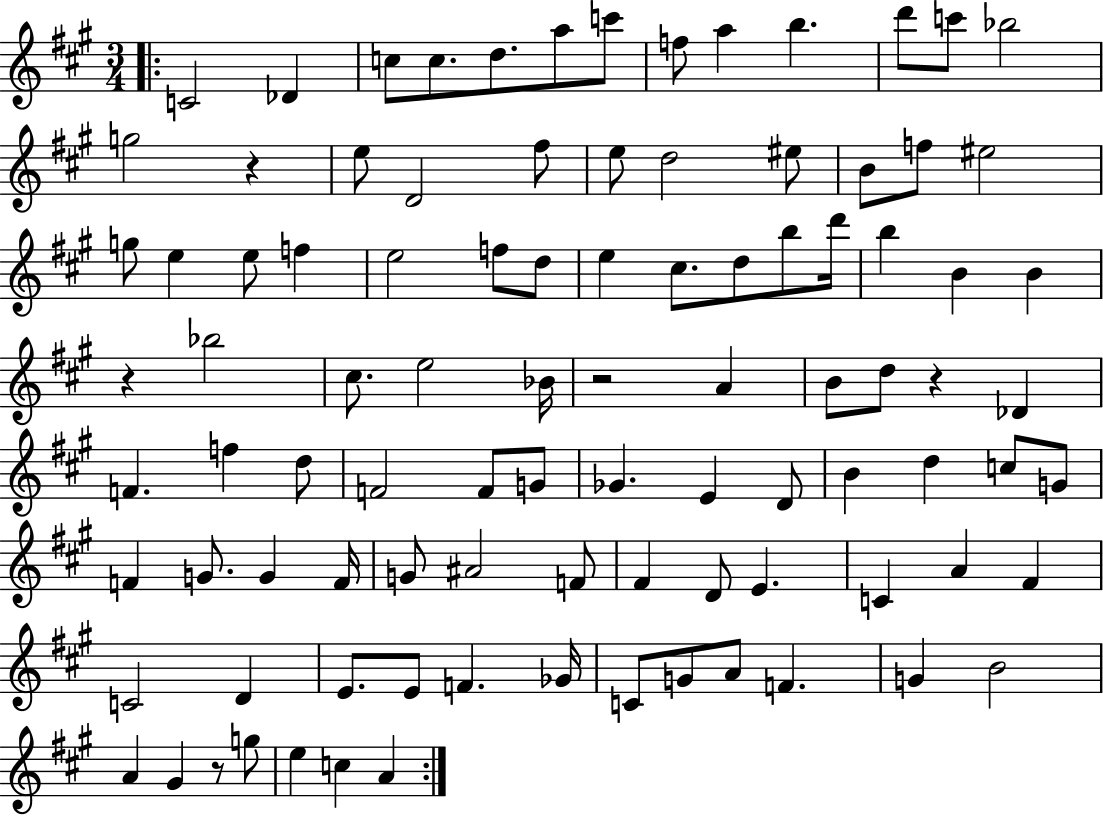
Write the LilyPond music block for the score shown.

{
  \clef treble
  \numericTimeSignature
  \time 3/4
  \key a \major
  \repeat volta 2 { \bar ".|:" c'2 des'4 | c''8 c''8. d''8. a''8 c'''8 | f''8 a''4 b''4. | d'''8 c'''8 bes''2 | \break g''2 r4 | e''8 d'2 fis''8 | e''8 d''2 eis''8 | b'8 f''8 eis''2 | \break g''8 e''4 e''8 f''4 | e''2 f''8 d''8 | e''4 cis''8. d''8 b''8 d'''16 | b''4 b'4 b'4 | \break r4 bes''2 | cis''8. e''2 bes'16 | r2 a'4 | b'8 d''8 r4 des'4 | \break f'4. f''4 d''8 | f'2 f'8 g'8 | ges'4. e'4 d'8 | b'4 d''4 c''8 g'8 | \break f'4 g'8. g'4 f'16 | g'8 ais'2 f'8 | fis'4 d'8 e'4. | c'4 a'4 fis'4 | \break c'2 d'4 | e'8. e'8 f'4. ges'16 | c'8 g'8 a'8 f'4. | g'4 b'2 | \break a'4 gis'4 r8 g''8 | e''4 c''4 a'4 | }
}